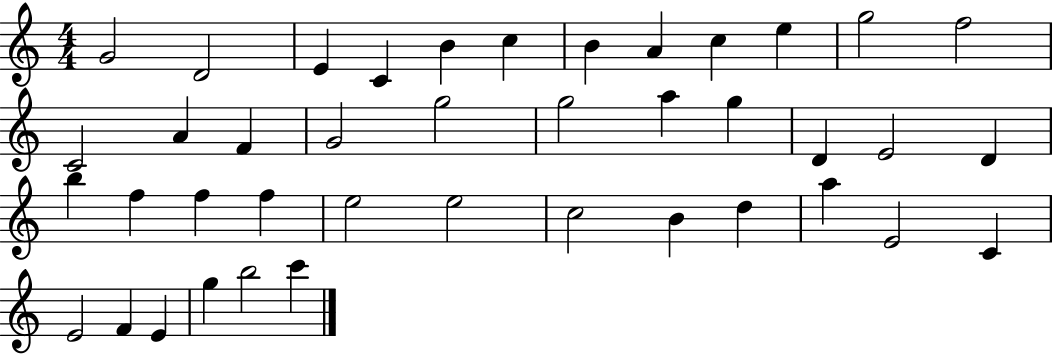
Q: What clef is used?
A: treble